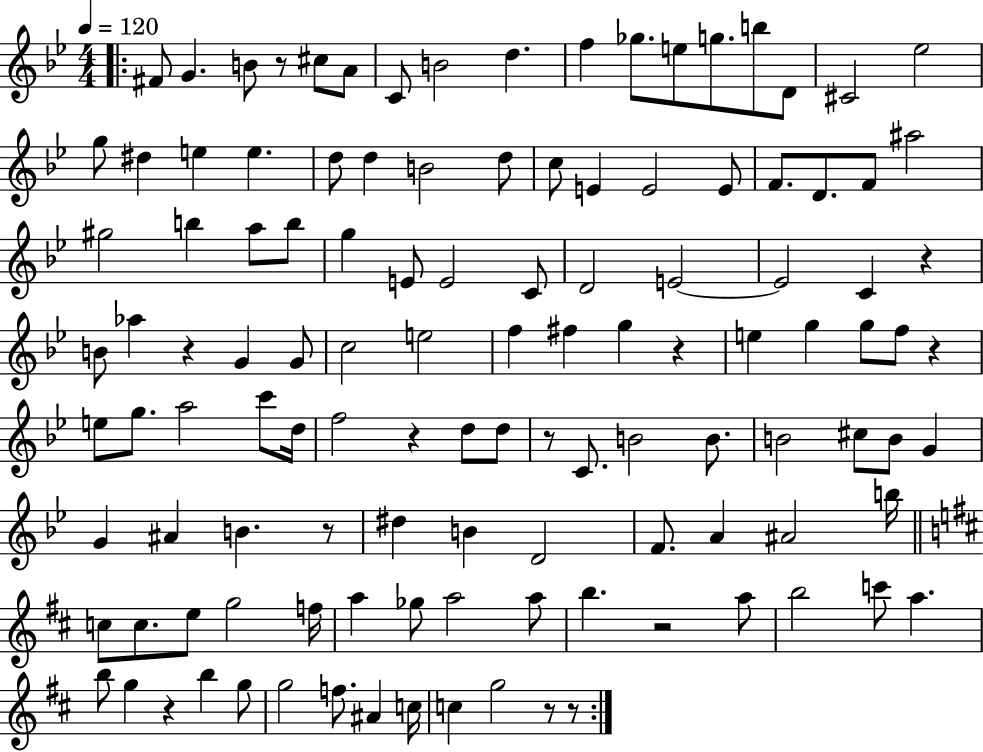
F#4/e G4/q. B4/e R/e C#5/e A4/e C4/e B4/h D5/q. F5/q Gb5/e. E5/e G5/e. B5/e D4/e C#4/h Eb5/h G5/e D#5/q E5/q E5/q. D5/e D5/q B4/h D5/e C5/e E4/q E4/h E4/e F4/e. D4/e. F4/e A#5/h G#5/h B5/q A5/e B5/e G5/q E4/e E4/h C4/e D4/h E4/h E4/h C4/q R/q B4/e Ab5/q R/q G4/q G4/e C5/h E5/h F5/q F#5/q G5/q R/q E5/q G5/q G5/e F5/e R/q E5/e G5/e. A5/h C6/e D5/s F5/h R/q D5/e D5/e R/e C4/e. B4/h B4/e. B4/h C#5/e B4/e G4/q G4/q A#4/q B4/q. R/e D#5/q B4/q D4/h F4/e. A4/q A#4/h B5/s C5/e C5/e. E5/e G5/h F5/s A5/q Gb5/e A5/h A5/e B5/q. R/h A5/e B5/h C6/e A5/q. B5/e G5/q R/q B5/q G5/e G5/h F5/e. A#4/q C5/s C5/q G5/h R/e R/e